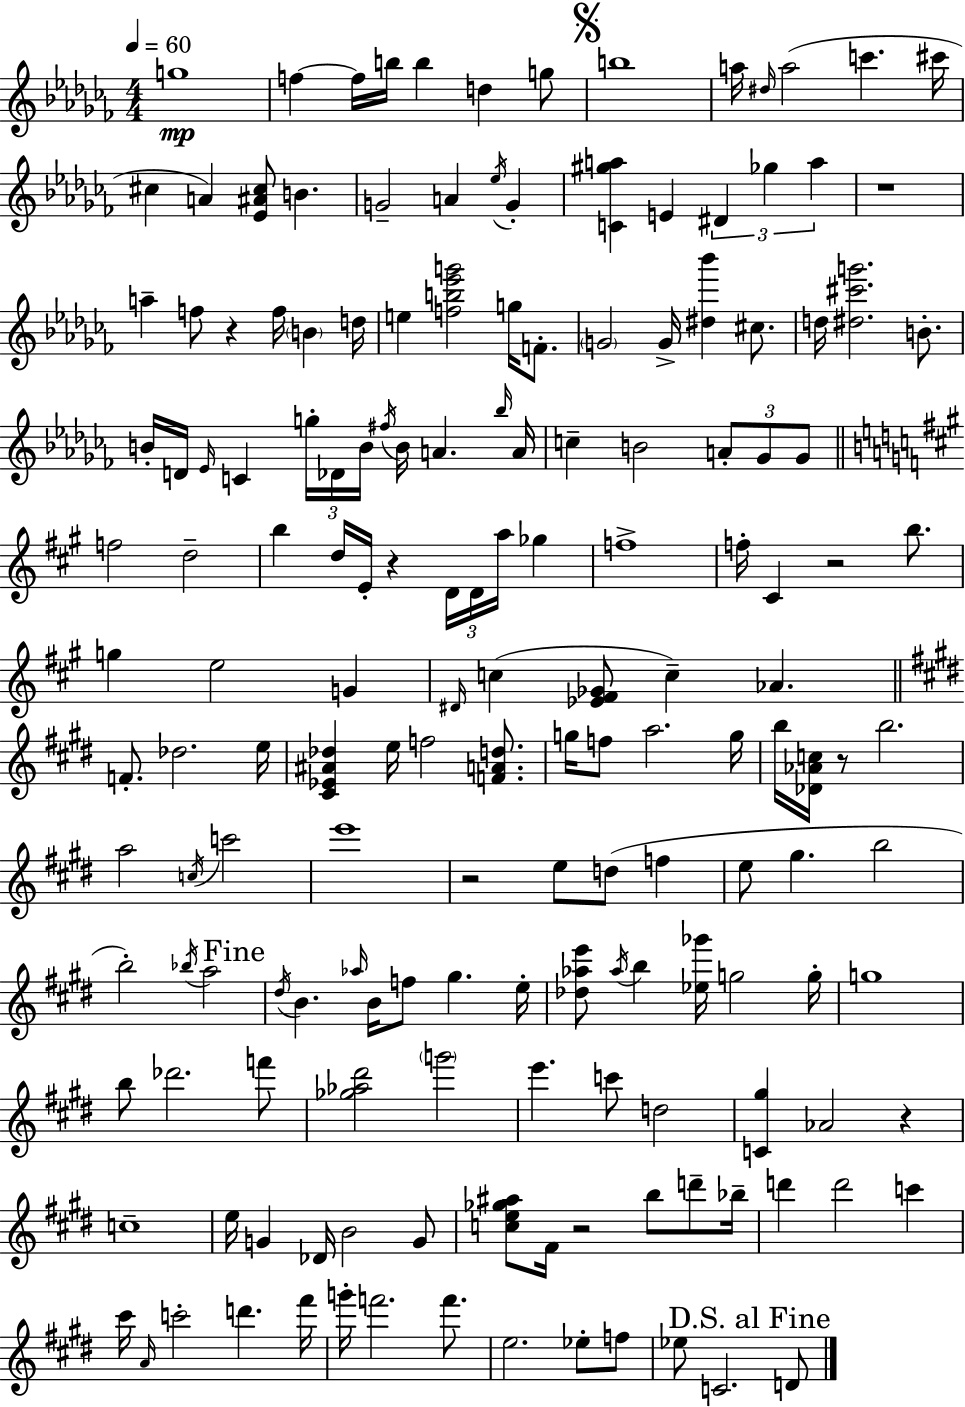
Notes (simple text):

G5/w F5/q F5/s B5/s B5/q D5/q G5/e B5/w A5/s {D#5/s} A5/h C6/q. C#6/s C#5/q A4/q [Eb4,A#4,C#5]/e B4/q. G4/h A4/q {Eb5/s} G4/q [C4,G#5,A5]/q E4/q 3(D#4/q Gb5/q A5/q) R/w A5/q F5/e R/q F5/s B4/q D5/s E5/q [F5,B5,Eb6,G6]/h G5/s F4/e. G4/h G4/s [D#5,Bb6]/q C#5/e. D5/s [D#5,C#6,G6]/h. B4/e. B4/s D4/s {Eb4/s} C4/q 3(G5/s Db4/s B4/s) {F#5/s} B4/s A4/q. {Bb5/s} A4/s C5/q B4/h 3(A4/e Gb4/e Gb4/e) F5/h D5/h B5/q D5/s E4/s R/q 3(D4/s D4/s A5/s) Gb5/q F5/w F5/s C#4/q R/h B5/e. G5/q E5/h G4/q {D#4/s} C5/q [Eb4,F#4,Gb4]/e C5/q Ab4/q. F4/e. Db5/h. E5/s [C#4,Eb4,A#4,Db5]/q E5/s F5/h [F4,A4,D5]/e. G5/s F5/e A5/h. G5/s B5/s [Db4,Ab4,C5]/s R/e B5/h. A5/h {C5/s} C6/h E6/w R/h E5/e D5/e F5/q E5/e G#5/q. B5/h B5/h {Bb5/s} A5/h {D#5/s} B4/q. {Ab5/s} B4/s F5/e G#5/q. E5/s [Db5,Ab5,E6]/e {Ab5/s} B5/q [Eb5,Gb6]/s G5/h G5/s G5/w B5/e Db6/h. F6/e [Gb5,Ab5,D#6]/h G6/h E6/q. C6/e D5/h [C4,G#5]/q Ab4/h R/q C5/w E5/s G4/q Db4/s B4/h G4/e [C5,E5,Gb5,A#5]/e F#4/s R/h B5/e D6/e Bb5/s D6/q D6/h C6/q C#6/s {A4/s} C6/h D6/q. F#6/s G6/s F6/h. F6/e. E5/h. Eb5/e F5/e Eb5/e C4/h. D4/e